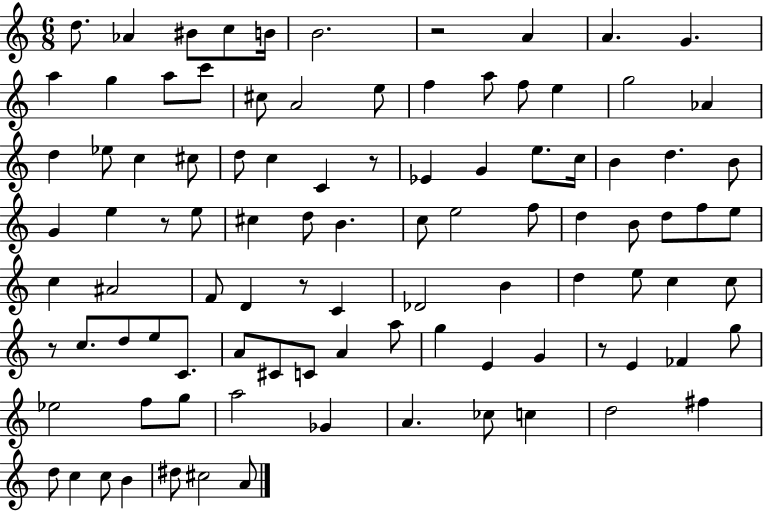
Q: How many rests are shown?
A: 6